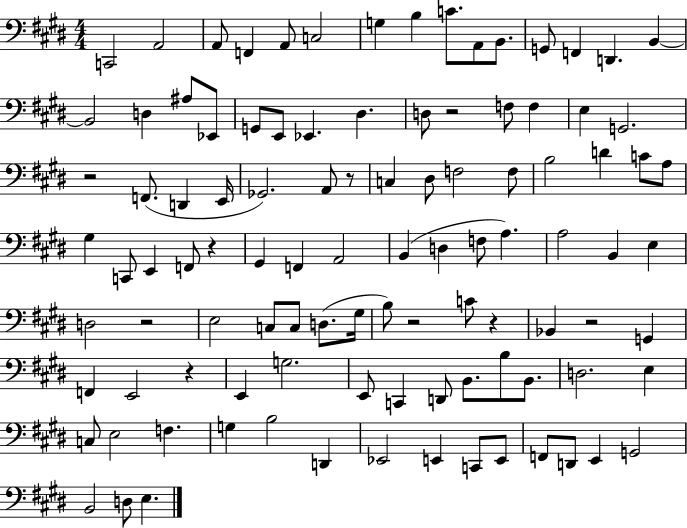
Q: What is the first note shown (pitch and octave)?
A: C2